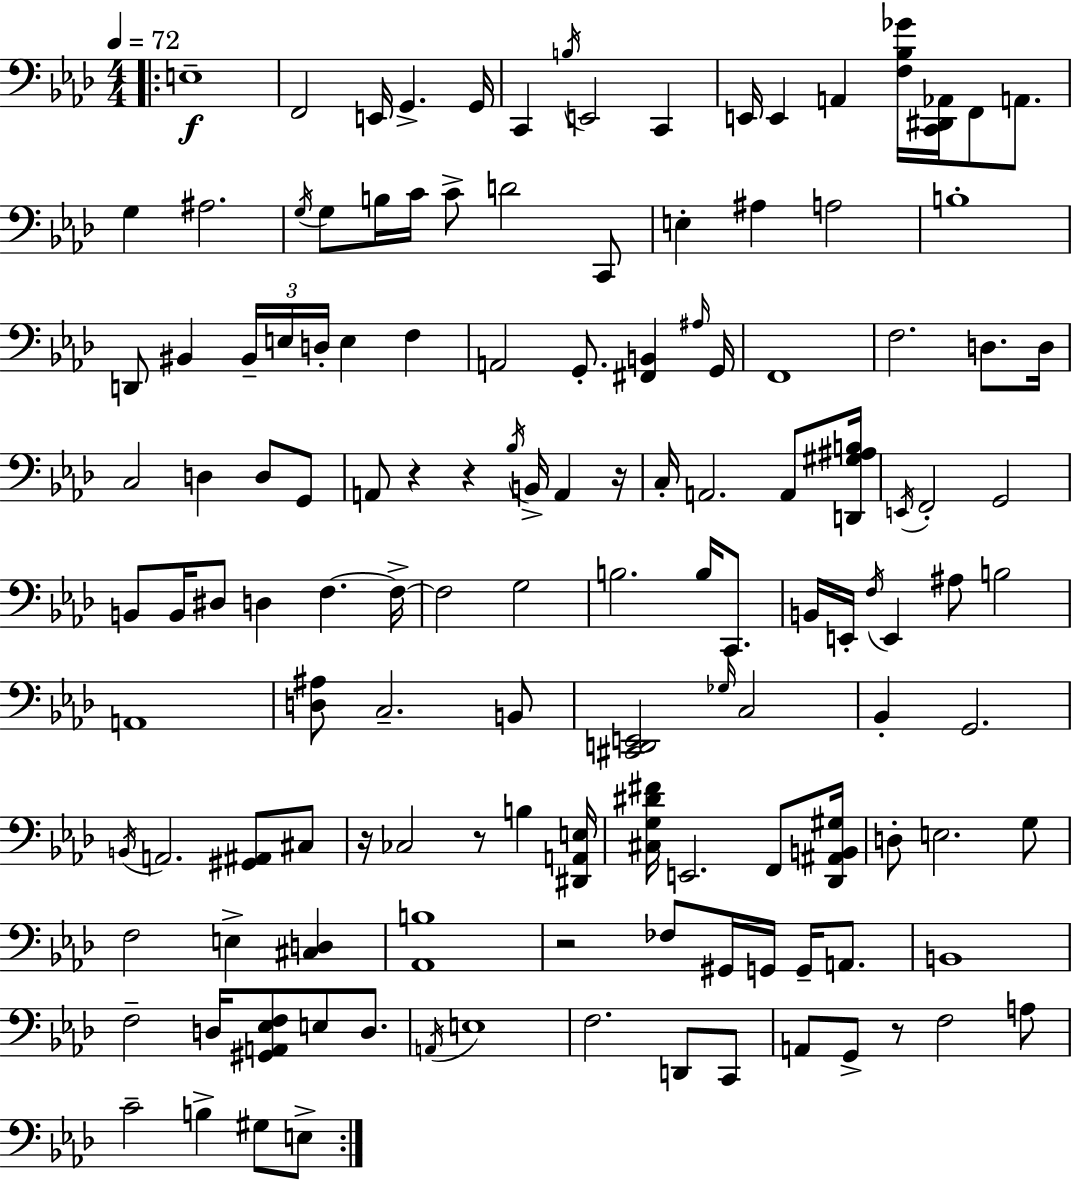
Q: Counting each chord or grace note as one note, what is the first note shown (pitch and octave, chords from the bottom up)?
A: E3